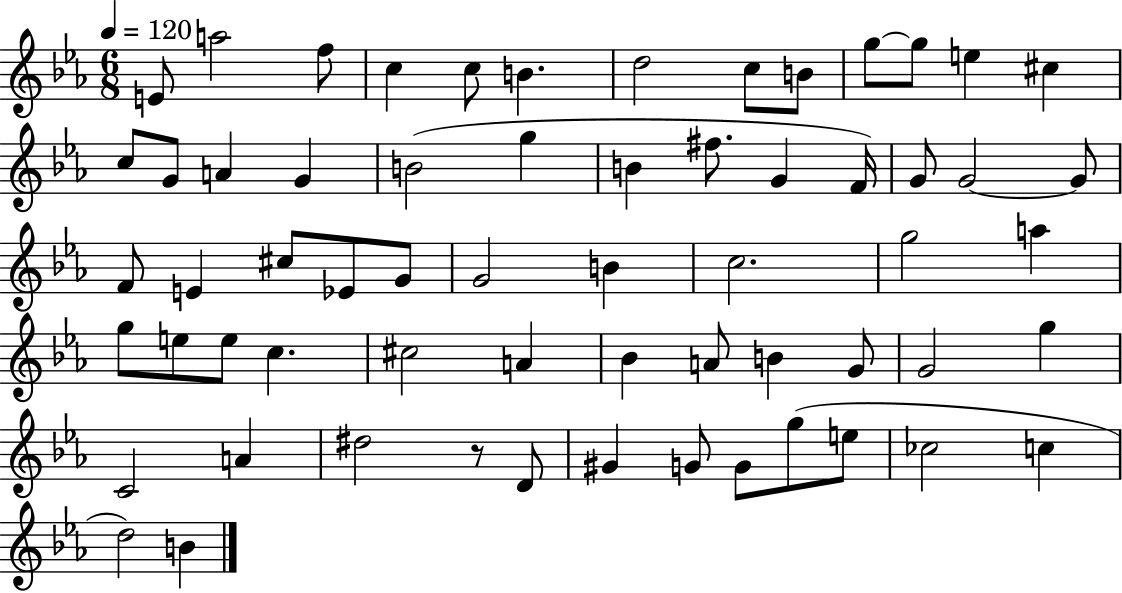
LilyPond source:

{
  \clef treble
  \numericTimeSignature
  \time 6/8
  \key ees \major
  \tempo 4 = 120
  e'8 a''2 f''8 | c''4 c''8 b'4. | d''2 c''8 b'8 | g''8~ g''8 e''4 cis''4 | \break c''8 g'8 a'4 g'4 | b'2( g''4 | b'4 fis''8. g'4 f'16) | g'8 g'2~ g'8 | \break f'8 e'4 cis''8 ees'8 g'8 | g'2 b'4 | c''2. | g''2 a''4 | \break g''8 e''8 e''8 c''4. | cis''2 a'4 | bes'4 a'8 b'4 g'8 | g'2 g''4 | \break c'2 a'4 | dis''2 r8 d'8 | gis'4 g'8 g'8 g''8( e''8 | ces''2 c''4 | \break d''2) b'4 | \bar "|."
}